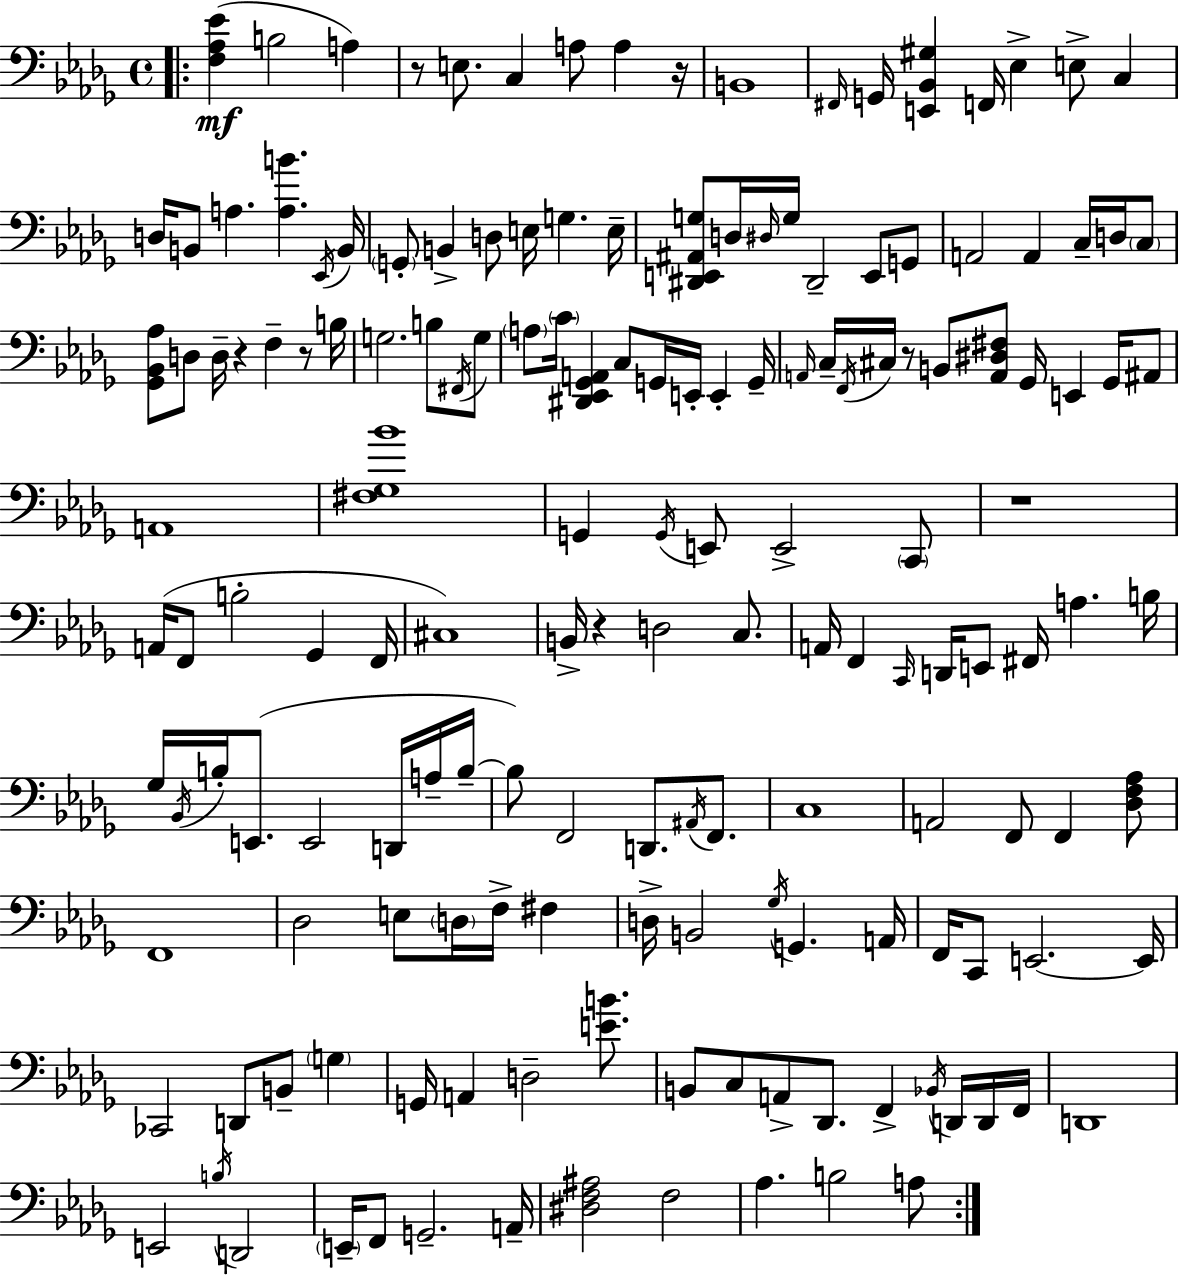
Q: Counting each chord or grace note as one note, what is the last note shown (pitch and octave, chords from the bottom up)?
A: A3